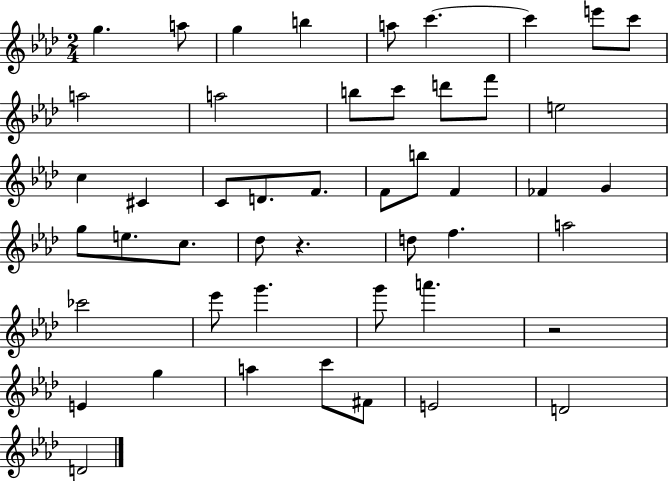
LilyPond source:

{
  \clef treble
  \numericTimeSignature
  \time 2/4
  \key aes \major
  g''4. a''8 | g''4 b''4 | a''8 c'''4.~ | c'''4 e'''8 c'''8 | \break a''2 | a''2 | b''8 c'''8 d'''8 f'''8 | e''2 | \break c''4 cis'4 | c'8 d'8. f'8. | f'8 b''8 f'4 | fes'4 g'4 | \break g''8 e''8. c''8. | des''8 r4. | d''8 f''4. | a''2 | \break ces'''2 | ees'''8 g'''4. | g'''8 a'''4. | r2 | \break e'4 g''4 | a''4 c'''8 fis'8 | e'2 | d'2 | \break d'2 | \bar "|."
}